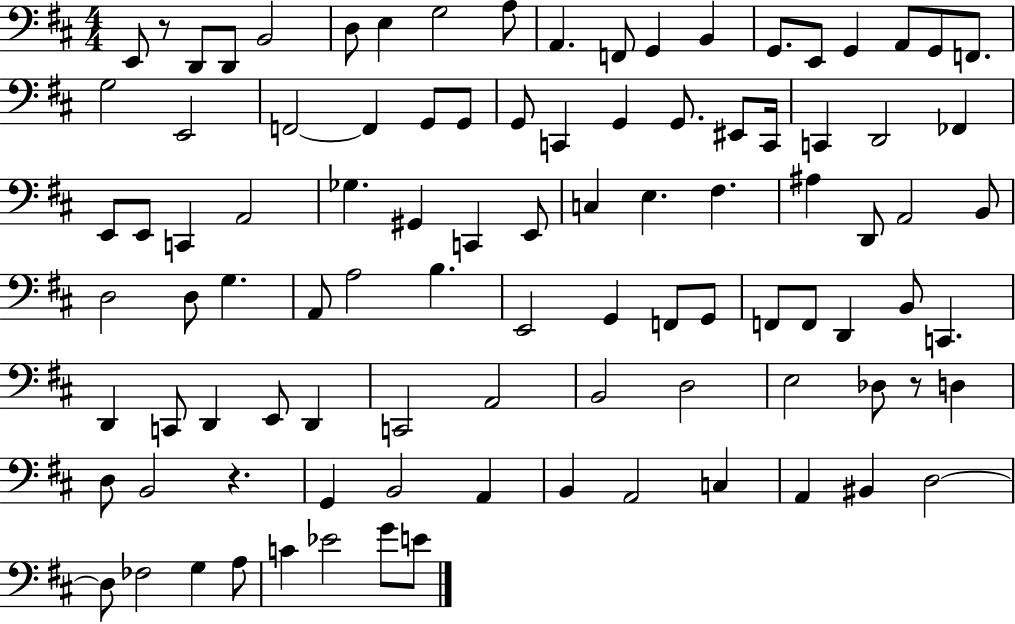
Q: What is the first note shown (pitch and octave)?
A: E2